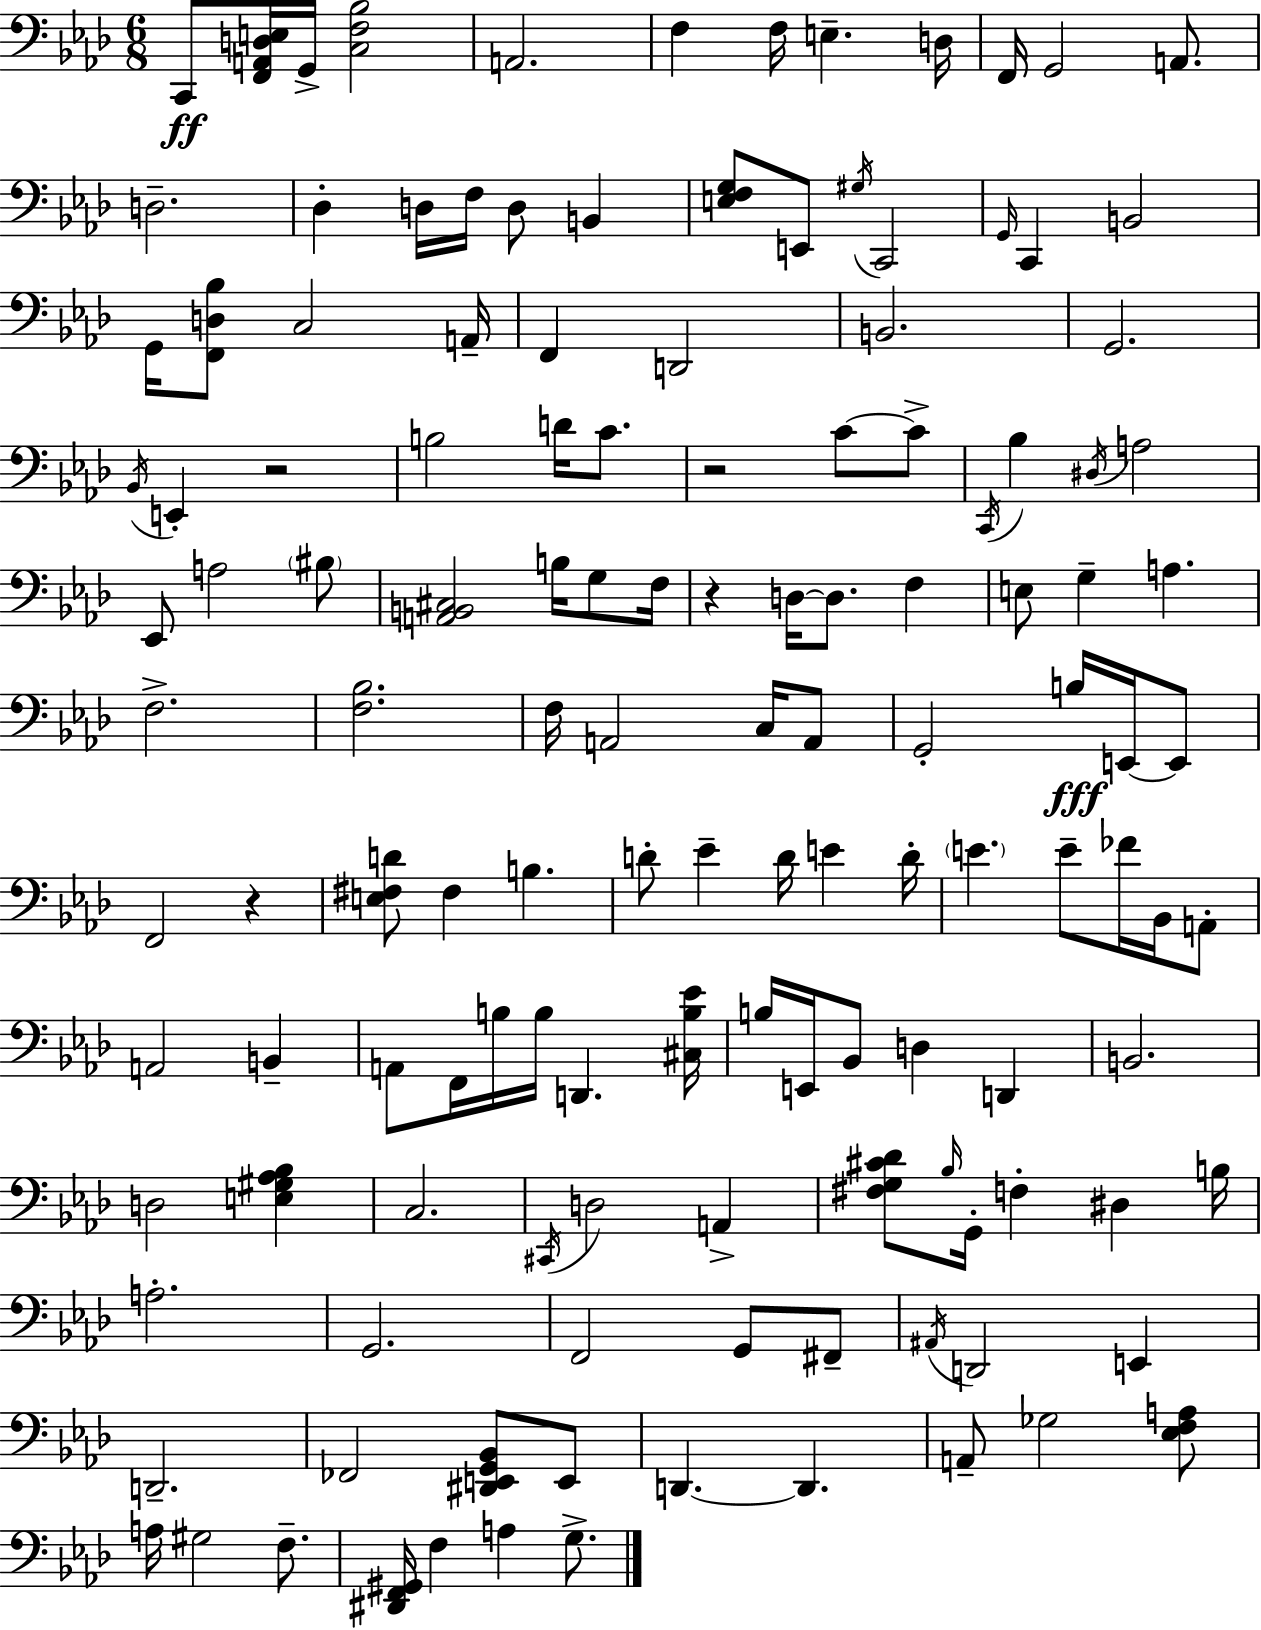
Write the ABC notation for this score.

X:1
T:
M:6/8
L:1/8
K:Ab clef=bass
!ff!C,, [F,,=A,,=D,=E,]/2 !accent!G,,/2 [C,F,B,]4 | =A,,6 | F,2 F,/2 !tenuto!=E,3 =D,/2 | F,,/2 G,,4 =A,,3/2 |
!tenuto!=D,6 | .D,2 =D,/2 F,/2 =D, =B,,2 | [=E,F,G,] =E,, {/^G,/2} C,,4 | {G,,/2} C,,2 =B,,4 |
G,,/2 [F,,=D,B,] C,4 !tenuto!=A,,/2 | F,,2 =D,,4 | =B,,6 | G,,6 |
{/B,,/2} .=E,,2 z4 | =B,4 =D/2 C3/2 | z4 C- !accent!C | {/C,,/2} B,2 {/^D,/2} =A,4 |
E,, =A,4 ^B, | [=A,,=B,,^C,]4 =B,/2 G, F,/2 | z2 =D,/2- =D,3/2 F,2 | =E, !tenuto!G,2 =A,3 |
!accent!F,6 | [F,B,]6 | F,/2 =A,,4 C,/2 =A,, | .G,,4 !fff!=B,/2 =E,,/2- =E,, |
F,,4 z2 | [=E,^F,=D] ^F,2 =B,3 | .=D !tenuto!E2 =D/2 =E2 .=D/2 | =E3 !tenuto!=E _F/2 B,,/2 .=A,, |
=A,,4 !tenuto!=B,,2 | =A,, F,,/2 =B,/2 =B,/2 =D,,3 [^C,=B,E]/2 | =B,/2 =E,,/2 _B,, =D,2 =D,,2 | =B,,6 |
=D,4 [=E,^G,A,B,]2 | C,6 | {/^C,,/2} =D,4 !accent!=A,,2 | [^F,G,^CD] {B,/2} .G,,/2 .=F,2 ^D,2 =B,/2 |
.=A,6 | G,,6 | F,,4 G,, !tenuto!^F,, | {/^A,,/2} =D,,4 =E,,2 |
!tenuto!=D,,6 | _F,,4 [^D,,=E,,G,,B,,] =E,, | =D,,3- =D,,3 | !tenuto!=A,, _G,4 [E,F,=A,] |
=A,/2 ^G,4 !tenuto!F,3/2 | [^D,,F,,^G,,]/2 F,2 =A,2 !accent!=G,3/2 |]